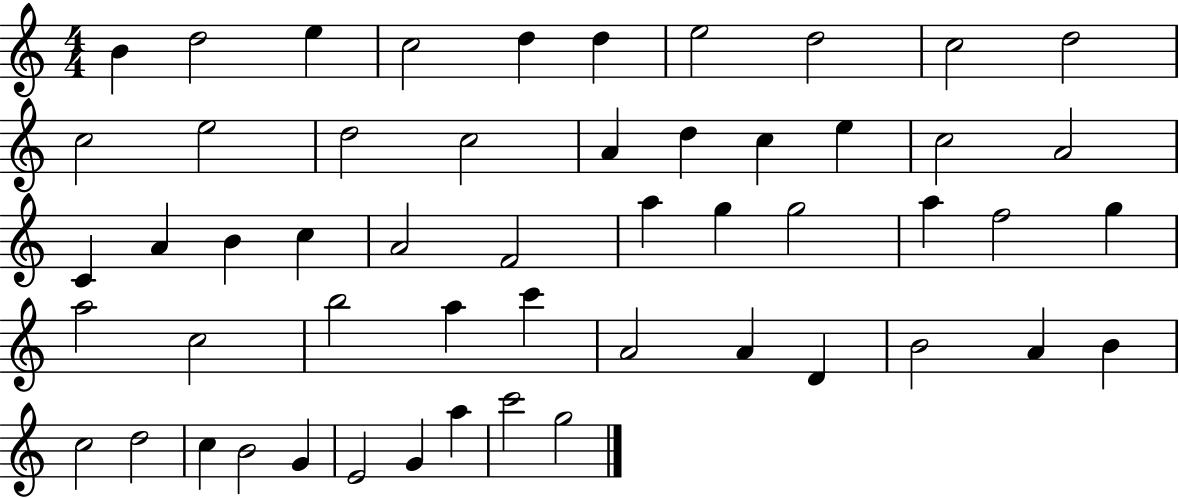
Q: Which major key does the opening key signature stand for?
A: C major